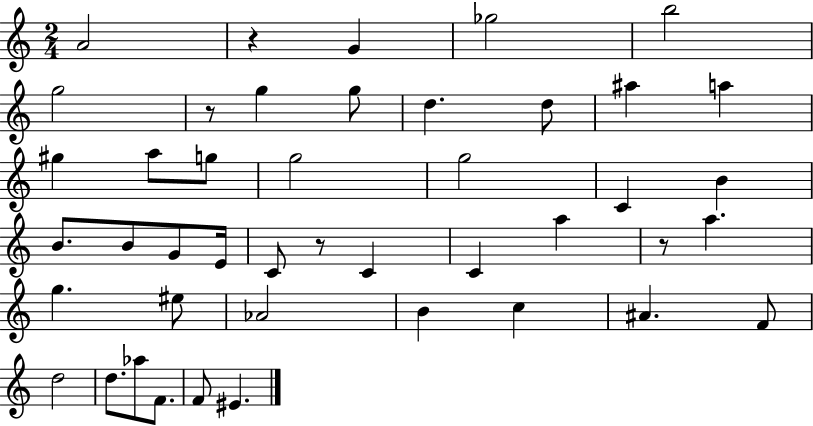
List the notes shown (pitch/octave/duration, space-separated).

A4/h R/q G4/q Gb5/h B5/h G5/h R/e G5/q G5/e D5/q. D5/e A#5/q A5/q G#5/q A5/e G5/e G5/h G5/h C4/q B4/q B4/e. B4/e G4/e E4/s C4/e R/e C4/q C4/q A5/q R/e A5/q. G5/q. E#5/e Ab4/h B4/q C5/q A#4/q. F4/e D5/h D5/e. Ab5/e F4/e. F4/e E#4/q.